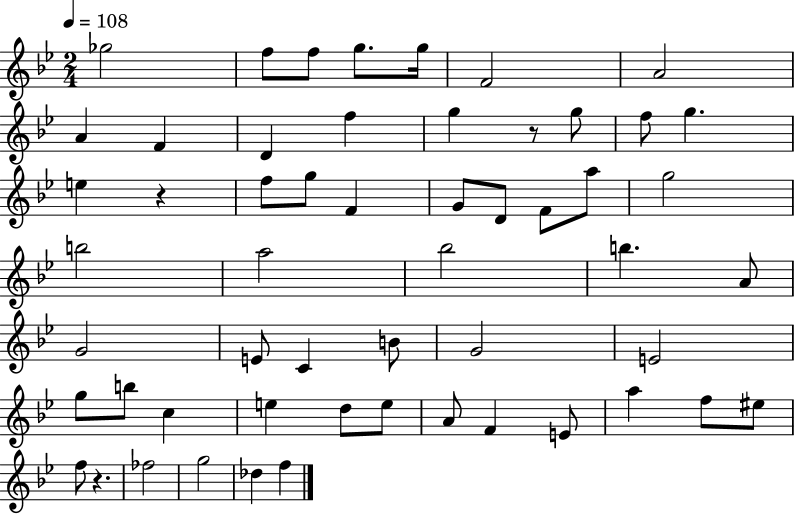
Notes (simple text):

Gb5/h F5/e F5/e G5/e. G5/s F4/h A4/h A4/q F4/q D4/q F5/q G5/q R/e G5/e F5/e G5/q. E5/q R/q F5/e G5/e F4/q G4/e D4/e F4/e A5/e G5/h B5/h A5/h Bb5/h B5/q. A4/e G4/h E4/e C4/q B4/e G4/h E4/h G5/e B5/e C5/q E5/q D5/e E5/e A4/e F4/q E4/e A5/q F5/e E#5/e F5/e R/q. Fb5/h G5/h Db5/q F5/q